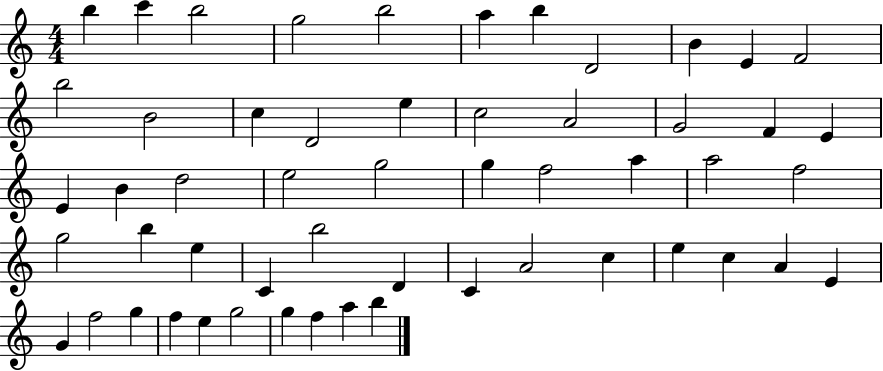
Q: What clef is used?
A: treble